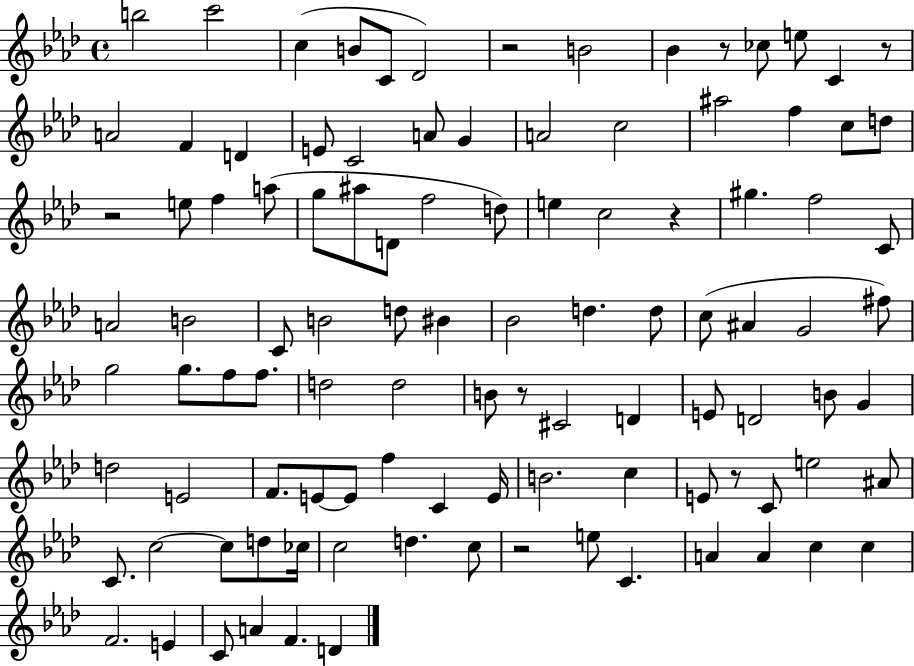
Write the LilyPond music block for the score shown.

{
  \clef treble
  \time 4/4
  \defaultTimeSignature
  \key aes \major
  b''2 c'''2 | c''4( b'8 c'8 des'2) | r2 b'2 | bes'4 r8 ces''8 e''8 c'4 r8 | \break a'2 f'4 d'4 | e'8 c'2 a'8 g'4 | a'2 c''2 | ais''2 f''4 c''8 d''8 | \break r2 e''8 f''4 a''8( | g''8 ais''8 d'8 f''2 d''8) | e''4 c''2 r4 | gis''4. f''2 c'8 | \break a'2 b'2 | c'8 b'2 d''8 bis'4 | bes'2 d''4. d''8 | c''8( ais'4 g'2 fis''8) | \break g''2 g''8. f''8 f''8. | d''2 d''2 | b'8 r8 cis'2 d'4 | e'8 d'2 b'8 g'4 | \break d''2 e'2 | f'8. e'8~ e'8 f''4 c'4 e'16 | b'2. c''4 | e'8 r8 c'8 e''2 ais'8 | \break c'8. c''2~ c''8 d''8 ces''16 | c''2 d''4. c''8 | r2 e''8 c'4. | a'4 a'4 c''4 c''4 | \break f'2. e'4 | c'8 a'4 f'4. d'4 | \bar "|."
}